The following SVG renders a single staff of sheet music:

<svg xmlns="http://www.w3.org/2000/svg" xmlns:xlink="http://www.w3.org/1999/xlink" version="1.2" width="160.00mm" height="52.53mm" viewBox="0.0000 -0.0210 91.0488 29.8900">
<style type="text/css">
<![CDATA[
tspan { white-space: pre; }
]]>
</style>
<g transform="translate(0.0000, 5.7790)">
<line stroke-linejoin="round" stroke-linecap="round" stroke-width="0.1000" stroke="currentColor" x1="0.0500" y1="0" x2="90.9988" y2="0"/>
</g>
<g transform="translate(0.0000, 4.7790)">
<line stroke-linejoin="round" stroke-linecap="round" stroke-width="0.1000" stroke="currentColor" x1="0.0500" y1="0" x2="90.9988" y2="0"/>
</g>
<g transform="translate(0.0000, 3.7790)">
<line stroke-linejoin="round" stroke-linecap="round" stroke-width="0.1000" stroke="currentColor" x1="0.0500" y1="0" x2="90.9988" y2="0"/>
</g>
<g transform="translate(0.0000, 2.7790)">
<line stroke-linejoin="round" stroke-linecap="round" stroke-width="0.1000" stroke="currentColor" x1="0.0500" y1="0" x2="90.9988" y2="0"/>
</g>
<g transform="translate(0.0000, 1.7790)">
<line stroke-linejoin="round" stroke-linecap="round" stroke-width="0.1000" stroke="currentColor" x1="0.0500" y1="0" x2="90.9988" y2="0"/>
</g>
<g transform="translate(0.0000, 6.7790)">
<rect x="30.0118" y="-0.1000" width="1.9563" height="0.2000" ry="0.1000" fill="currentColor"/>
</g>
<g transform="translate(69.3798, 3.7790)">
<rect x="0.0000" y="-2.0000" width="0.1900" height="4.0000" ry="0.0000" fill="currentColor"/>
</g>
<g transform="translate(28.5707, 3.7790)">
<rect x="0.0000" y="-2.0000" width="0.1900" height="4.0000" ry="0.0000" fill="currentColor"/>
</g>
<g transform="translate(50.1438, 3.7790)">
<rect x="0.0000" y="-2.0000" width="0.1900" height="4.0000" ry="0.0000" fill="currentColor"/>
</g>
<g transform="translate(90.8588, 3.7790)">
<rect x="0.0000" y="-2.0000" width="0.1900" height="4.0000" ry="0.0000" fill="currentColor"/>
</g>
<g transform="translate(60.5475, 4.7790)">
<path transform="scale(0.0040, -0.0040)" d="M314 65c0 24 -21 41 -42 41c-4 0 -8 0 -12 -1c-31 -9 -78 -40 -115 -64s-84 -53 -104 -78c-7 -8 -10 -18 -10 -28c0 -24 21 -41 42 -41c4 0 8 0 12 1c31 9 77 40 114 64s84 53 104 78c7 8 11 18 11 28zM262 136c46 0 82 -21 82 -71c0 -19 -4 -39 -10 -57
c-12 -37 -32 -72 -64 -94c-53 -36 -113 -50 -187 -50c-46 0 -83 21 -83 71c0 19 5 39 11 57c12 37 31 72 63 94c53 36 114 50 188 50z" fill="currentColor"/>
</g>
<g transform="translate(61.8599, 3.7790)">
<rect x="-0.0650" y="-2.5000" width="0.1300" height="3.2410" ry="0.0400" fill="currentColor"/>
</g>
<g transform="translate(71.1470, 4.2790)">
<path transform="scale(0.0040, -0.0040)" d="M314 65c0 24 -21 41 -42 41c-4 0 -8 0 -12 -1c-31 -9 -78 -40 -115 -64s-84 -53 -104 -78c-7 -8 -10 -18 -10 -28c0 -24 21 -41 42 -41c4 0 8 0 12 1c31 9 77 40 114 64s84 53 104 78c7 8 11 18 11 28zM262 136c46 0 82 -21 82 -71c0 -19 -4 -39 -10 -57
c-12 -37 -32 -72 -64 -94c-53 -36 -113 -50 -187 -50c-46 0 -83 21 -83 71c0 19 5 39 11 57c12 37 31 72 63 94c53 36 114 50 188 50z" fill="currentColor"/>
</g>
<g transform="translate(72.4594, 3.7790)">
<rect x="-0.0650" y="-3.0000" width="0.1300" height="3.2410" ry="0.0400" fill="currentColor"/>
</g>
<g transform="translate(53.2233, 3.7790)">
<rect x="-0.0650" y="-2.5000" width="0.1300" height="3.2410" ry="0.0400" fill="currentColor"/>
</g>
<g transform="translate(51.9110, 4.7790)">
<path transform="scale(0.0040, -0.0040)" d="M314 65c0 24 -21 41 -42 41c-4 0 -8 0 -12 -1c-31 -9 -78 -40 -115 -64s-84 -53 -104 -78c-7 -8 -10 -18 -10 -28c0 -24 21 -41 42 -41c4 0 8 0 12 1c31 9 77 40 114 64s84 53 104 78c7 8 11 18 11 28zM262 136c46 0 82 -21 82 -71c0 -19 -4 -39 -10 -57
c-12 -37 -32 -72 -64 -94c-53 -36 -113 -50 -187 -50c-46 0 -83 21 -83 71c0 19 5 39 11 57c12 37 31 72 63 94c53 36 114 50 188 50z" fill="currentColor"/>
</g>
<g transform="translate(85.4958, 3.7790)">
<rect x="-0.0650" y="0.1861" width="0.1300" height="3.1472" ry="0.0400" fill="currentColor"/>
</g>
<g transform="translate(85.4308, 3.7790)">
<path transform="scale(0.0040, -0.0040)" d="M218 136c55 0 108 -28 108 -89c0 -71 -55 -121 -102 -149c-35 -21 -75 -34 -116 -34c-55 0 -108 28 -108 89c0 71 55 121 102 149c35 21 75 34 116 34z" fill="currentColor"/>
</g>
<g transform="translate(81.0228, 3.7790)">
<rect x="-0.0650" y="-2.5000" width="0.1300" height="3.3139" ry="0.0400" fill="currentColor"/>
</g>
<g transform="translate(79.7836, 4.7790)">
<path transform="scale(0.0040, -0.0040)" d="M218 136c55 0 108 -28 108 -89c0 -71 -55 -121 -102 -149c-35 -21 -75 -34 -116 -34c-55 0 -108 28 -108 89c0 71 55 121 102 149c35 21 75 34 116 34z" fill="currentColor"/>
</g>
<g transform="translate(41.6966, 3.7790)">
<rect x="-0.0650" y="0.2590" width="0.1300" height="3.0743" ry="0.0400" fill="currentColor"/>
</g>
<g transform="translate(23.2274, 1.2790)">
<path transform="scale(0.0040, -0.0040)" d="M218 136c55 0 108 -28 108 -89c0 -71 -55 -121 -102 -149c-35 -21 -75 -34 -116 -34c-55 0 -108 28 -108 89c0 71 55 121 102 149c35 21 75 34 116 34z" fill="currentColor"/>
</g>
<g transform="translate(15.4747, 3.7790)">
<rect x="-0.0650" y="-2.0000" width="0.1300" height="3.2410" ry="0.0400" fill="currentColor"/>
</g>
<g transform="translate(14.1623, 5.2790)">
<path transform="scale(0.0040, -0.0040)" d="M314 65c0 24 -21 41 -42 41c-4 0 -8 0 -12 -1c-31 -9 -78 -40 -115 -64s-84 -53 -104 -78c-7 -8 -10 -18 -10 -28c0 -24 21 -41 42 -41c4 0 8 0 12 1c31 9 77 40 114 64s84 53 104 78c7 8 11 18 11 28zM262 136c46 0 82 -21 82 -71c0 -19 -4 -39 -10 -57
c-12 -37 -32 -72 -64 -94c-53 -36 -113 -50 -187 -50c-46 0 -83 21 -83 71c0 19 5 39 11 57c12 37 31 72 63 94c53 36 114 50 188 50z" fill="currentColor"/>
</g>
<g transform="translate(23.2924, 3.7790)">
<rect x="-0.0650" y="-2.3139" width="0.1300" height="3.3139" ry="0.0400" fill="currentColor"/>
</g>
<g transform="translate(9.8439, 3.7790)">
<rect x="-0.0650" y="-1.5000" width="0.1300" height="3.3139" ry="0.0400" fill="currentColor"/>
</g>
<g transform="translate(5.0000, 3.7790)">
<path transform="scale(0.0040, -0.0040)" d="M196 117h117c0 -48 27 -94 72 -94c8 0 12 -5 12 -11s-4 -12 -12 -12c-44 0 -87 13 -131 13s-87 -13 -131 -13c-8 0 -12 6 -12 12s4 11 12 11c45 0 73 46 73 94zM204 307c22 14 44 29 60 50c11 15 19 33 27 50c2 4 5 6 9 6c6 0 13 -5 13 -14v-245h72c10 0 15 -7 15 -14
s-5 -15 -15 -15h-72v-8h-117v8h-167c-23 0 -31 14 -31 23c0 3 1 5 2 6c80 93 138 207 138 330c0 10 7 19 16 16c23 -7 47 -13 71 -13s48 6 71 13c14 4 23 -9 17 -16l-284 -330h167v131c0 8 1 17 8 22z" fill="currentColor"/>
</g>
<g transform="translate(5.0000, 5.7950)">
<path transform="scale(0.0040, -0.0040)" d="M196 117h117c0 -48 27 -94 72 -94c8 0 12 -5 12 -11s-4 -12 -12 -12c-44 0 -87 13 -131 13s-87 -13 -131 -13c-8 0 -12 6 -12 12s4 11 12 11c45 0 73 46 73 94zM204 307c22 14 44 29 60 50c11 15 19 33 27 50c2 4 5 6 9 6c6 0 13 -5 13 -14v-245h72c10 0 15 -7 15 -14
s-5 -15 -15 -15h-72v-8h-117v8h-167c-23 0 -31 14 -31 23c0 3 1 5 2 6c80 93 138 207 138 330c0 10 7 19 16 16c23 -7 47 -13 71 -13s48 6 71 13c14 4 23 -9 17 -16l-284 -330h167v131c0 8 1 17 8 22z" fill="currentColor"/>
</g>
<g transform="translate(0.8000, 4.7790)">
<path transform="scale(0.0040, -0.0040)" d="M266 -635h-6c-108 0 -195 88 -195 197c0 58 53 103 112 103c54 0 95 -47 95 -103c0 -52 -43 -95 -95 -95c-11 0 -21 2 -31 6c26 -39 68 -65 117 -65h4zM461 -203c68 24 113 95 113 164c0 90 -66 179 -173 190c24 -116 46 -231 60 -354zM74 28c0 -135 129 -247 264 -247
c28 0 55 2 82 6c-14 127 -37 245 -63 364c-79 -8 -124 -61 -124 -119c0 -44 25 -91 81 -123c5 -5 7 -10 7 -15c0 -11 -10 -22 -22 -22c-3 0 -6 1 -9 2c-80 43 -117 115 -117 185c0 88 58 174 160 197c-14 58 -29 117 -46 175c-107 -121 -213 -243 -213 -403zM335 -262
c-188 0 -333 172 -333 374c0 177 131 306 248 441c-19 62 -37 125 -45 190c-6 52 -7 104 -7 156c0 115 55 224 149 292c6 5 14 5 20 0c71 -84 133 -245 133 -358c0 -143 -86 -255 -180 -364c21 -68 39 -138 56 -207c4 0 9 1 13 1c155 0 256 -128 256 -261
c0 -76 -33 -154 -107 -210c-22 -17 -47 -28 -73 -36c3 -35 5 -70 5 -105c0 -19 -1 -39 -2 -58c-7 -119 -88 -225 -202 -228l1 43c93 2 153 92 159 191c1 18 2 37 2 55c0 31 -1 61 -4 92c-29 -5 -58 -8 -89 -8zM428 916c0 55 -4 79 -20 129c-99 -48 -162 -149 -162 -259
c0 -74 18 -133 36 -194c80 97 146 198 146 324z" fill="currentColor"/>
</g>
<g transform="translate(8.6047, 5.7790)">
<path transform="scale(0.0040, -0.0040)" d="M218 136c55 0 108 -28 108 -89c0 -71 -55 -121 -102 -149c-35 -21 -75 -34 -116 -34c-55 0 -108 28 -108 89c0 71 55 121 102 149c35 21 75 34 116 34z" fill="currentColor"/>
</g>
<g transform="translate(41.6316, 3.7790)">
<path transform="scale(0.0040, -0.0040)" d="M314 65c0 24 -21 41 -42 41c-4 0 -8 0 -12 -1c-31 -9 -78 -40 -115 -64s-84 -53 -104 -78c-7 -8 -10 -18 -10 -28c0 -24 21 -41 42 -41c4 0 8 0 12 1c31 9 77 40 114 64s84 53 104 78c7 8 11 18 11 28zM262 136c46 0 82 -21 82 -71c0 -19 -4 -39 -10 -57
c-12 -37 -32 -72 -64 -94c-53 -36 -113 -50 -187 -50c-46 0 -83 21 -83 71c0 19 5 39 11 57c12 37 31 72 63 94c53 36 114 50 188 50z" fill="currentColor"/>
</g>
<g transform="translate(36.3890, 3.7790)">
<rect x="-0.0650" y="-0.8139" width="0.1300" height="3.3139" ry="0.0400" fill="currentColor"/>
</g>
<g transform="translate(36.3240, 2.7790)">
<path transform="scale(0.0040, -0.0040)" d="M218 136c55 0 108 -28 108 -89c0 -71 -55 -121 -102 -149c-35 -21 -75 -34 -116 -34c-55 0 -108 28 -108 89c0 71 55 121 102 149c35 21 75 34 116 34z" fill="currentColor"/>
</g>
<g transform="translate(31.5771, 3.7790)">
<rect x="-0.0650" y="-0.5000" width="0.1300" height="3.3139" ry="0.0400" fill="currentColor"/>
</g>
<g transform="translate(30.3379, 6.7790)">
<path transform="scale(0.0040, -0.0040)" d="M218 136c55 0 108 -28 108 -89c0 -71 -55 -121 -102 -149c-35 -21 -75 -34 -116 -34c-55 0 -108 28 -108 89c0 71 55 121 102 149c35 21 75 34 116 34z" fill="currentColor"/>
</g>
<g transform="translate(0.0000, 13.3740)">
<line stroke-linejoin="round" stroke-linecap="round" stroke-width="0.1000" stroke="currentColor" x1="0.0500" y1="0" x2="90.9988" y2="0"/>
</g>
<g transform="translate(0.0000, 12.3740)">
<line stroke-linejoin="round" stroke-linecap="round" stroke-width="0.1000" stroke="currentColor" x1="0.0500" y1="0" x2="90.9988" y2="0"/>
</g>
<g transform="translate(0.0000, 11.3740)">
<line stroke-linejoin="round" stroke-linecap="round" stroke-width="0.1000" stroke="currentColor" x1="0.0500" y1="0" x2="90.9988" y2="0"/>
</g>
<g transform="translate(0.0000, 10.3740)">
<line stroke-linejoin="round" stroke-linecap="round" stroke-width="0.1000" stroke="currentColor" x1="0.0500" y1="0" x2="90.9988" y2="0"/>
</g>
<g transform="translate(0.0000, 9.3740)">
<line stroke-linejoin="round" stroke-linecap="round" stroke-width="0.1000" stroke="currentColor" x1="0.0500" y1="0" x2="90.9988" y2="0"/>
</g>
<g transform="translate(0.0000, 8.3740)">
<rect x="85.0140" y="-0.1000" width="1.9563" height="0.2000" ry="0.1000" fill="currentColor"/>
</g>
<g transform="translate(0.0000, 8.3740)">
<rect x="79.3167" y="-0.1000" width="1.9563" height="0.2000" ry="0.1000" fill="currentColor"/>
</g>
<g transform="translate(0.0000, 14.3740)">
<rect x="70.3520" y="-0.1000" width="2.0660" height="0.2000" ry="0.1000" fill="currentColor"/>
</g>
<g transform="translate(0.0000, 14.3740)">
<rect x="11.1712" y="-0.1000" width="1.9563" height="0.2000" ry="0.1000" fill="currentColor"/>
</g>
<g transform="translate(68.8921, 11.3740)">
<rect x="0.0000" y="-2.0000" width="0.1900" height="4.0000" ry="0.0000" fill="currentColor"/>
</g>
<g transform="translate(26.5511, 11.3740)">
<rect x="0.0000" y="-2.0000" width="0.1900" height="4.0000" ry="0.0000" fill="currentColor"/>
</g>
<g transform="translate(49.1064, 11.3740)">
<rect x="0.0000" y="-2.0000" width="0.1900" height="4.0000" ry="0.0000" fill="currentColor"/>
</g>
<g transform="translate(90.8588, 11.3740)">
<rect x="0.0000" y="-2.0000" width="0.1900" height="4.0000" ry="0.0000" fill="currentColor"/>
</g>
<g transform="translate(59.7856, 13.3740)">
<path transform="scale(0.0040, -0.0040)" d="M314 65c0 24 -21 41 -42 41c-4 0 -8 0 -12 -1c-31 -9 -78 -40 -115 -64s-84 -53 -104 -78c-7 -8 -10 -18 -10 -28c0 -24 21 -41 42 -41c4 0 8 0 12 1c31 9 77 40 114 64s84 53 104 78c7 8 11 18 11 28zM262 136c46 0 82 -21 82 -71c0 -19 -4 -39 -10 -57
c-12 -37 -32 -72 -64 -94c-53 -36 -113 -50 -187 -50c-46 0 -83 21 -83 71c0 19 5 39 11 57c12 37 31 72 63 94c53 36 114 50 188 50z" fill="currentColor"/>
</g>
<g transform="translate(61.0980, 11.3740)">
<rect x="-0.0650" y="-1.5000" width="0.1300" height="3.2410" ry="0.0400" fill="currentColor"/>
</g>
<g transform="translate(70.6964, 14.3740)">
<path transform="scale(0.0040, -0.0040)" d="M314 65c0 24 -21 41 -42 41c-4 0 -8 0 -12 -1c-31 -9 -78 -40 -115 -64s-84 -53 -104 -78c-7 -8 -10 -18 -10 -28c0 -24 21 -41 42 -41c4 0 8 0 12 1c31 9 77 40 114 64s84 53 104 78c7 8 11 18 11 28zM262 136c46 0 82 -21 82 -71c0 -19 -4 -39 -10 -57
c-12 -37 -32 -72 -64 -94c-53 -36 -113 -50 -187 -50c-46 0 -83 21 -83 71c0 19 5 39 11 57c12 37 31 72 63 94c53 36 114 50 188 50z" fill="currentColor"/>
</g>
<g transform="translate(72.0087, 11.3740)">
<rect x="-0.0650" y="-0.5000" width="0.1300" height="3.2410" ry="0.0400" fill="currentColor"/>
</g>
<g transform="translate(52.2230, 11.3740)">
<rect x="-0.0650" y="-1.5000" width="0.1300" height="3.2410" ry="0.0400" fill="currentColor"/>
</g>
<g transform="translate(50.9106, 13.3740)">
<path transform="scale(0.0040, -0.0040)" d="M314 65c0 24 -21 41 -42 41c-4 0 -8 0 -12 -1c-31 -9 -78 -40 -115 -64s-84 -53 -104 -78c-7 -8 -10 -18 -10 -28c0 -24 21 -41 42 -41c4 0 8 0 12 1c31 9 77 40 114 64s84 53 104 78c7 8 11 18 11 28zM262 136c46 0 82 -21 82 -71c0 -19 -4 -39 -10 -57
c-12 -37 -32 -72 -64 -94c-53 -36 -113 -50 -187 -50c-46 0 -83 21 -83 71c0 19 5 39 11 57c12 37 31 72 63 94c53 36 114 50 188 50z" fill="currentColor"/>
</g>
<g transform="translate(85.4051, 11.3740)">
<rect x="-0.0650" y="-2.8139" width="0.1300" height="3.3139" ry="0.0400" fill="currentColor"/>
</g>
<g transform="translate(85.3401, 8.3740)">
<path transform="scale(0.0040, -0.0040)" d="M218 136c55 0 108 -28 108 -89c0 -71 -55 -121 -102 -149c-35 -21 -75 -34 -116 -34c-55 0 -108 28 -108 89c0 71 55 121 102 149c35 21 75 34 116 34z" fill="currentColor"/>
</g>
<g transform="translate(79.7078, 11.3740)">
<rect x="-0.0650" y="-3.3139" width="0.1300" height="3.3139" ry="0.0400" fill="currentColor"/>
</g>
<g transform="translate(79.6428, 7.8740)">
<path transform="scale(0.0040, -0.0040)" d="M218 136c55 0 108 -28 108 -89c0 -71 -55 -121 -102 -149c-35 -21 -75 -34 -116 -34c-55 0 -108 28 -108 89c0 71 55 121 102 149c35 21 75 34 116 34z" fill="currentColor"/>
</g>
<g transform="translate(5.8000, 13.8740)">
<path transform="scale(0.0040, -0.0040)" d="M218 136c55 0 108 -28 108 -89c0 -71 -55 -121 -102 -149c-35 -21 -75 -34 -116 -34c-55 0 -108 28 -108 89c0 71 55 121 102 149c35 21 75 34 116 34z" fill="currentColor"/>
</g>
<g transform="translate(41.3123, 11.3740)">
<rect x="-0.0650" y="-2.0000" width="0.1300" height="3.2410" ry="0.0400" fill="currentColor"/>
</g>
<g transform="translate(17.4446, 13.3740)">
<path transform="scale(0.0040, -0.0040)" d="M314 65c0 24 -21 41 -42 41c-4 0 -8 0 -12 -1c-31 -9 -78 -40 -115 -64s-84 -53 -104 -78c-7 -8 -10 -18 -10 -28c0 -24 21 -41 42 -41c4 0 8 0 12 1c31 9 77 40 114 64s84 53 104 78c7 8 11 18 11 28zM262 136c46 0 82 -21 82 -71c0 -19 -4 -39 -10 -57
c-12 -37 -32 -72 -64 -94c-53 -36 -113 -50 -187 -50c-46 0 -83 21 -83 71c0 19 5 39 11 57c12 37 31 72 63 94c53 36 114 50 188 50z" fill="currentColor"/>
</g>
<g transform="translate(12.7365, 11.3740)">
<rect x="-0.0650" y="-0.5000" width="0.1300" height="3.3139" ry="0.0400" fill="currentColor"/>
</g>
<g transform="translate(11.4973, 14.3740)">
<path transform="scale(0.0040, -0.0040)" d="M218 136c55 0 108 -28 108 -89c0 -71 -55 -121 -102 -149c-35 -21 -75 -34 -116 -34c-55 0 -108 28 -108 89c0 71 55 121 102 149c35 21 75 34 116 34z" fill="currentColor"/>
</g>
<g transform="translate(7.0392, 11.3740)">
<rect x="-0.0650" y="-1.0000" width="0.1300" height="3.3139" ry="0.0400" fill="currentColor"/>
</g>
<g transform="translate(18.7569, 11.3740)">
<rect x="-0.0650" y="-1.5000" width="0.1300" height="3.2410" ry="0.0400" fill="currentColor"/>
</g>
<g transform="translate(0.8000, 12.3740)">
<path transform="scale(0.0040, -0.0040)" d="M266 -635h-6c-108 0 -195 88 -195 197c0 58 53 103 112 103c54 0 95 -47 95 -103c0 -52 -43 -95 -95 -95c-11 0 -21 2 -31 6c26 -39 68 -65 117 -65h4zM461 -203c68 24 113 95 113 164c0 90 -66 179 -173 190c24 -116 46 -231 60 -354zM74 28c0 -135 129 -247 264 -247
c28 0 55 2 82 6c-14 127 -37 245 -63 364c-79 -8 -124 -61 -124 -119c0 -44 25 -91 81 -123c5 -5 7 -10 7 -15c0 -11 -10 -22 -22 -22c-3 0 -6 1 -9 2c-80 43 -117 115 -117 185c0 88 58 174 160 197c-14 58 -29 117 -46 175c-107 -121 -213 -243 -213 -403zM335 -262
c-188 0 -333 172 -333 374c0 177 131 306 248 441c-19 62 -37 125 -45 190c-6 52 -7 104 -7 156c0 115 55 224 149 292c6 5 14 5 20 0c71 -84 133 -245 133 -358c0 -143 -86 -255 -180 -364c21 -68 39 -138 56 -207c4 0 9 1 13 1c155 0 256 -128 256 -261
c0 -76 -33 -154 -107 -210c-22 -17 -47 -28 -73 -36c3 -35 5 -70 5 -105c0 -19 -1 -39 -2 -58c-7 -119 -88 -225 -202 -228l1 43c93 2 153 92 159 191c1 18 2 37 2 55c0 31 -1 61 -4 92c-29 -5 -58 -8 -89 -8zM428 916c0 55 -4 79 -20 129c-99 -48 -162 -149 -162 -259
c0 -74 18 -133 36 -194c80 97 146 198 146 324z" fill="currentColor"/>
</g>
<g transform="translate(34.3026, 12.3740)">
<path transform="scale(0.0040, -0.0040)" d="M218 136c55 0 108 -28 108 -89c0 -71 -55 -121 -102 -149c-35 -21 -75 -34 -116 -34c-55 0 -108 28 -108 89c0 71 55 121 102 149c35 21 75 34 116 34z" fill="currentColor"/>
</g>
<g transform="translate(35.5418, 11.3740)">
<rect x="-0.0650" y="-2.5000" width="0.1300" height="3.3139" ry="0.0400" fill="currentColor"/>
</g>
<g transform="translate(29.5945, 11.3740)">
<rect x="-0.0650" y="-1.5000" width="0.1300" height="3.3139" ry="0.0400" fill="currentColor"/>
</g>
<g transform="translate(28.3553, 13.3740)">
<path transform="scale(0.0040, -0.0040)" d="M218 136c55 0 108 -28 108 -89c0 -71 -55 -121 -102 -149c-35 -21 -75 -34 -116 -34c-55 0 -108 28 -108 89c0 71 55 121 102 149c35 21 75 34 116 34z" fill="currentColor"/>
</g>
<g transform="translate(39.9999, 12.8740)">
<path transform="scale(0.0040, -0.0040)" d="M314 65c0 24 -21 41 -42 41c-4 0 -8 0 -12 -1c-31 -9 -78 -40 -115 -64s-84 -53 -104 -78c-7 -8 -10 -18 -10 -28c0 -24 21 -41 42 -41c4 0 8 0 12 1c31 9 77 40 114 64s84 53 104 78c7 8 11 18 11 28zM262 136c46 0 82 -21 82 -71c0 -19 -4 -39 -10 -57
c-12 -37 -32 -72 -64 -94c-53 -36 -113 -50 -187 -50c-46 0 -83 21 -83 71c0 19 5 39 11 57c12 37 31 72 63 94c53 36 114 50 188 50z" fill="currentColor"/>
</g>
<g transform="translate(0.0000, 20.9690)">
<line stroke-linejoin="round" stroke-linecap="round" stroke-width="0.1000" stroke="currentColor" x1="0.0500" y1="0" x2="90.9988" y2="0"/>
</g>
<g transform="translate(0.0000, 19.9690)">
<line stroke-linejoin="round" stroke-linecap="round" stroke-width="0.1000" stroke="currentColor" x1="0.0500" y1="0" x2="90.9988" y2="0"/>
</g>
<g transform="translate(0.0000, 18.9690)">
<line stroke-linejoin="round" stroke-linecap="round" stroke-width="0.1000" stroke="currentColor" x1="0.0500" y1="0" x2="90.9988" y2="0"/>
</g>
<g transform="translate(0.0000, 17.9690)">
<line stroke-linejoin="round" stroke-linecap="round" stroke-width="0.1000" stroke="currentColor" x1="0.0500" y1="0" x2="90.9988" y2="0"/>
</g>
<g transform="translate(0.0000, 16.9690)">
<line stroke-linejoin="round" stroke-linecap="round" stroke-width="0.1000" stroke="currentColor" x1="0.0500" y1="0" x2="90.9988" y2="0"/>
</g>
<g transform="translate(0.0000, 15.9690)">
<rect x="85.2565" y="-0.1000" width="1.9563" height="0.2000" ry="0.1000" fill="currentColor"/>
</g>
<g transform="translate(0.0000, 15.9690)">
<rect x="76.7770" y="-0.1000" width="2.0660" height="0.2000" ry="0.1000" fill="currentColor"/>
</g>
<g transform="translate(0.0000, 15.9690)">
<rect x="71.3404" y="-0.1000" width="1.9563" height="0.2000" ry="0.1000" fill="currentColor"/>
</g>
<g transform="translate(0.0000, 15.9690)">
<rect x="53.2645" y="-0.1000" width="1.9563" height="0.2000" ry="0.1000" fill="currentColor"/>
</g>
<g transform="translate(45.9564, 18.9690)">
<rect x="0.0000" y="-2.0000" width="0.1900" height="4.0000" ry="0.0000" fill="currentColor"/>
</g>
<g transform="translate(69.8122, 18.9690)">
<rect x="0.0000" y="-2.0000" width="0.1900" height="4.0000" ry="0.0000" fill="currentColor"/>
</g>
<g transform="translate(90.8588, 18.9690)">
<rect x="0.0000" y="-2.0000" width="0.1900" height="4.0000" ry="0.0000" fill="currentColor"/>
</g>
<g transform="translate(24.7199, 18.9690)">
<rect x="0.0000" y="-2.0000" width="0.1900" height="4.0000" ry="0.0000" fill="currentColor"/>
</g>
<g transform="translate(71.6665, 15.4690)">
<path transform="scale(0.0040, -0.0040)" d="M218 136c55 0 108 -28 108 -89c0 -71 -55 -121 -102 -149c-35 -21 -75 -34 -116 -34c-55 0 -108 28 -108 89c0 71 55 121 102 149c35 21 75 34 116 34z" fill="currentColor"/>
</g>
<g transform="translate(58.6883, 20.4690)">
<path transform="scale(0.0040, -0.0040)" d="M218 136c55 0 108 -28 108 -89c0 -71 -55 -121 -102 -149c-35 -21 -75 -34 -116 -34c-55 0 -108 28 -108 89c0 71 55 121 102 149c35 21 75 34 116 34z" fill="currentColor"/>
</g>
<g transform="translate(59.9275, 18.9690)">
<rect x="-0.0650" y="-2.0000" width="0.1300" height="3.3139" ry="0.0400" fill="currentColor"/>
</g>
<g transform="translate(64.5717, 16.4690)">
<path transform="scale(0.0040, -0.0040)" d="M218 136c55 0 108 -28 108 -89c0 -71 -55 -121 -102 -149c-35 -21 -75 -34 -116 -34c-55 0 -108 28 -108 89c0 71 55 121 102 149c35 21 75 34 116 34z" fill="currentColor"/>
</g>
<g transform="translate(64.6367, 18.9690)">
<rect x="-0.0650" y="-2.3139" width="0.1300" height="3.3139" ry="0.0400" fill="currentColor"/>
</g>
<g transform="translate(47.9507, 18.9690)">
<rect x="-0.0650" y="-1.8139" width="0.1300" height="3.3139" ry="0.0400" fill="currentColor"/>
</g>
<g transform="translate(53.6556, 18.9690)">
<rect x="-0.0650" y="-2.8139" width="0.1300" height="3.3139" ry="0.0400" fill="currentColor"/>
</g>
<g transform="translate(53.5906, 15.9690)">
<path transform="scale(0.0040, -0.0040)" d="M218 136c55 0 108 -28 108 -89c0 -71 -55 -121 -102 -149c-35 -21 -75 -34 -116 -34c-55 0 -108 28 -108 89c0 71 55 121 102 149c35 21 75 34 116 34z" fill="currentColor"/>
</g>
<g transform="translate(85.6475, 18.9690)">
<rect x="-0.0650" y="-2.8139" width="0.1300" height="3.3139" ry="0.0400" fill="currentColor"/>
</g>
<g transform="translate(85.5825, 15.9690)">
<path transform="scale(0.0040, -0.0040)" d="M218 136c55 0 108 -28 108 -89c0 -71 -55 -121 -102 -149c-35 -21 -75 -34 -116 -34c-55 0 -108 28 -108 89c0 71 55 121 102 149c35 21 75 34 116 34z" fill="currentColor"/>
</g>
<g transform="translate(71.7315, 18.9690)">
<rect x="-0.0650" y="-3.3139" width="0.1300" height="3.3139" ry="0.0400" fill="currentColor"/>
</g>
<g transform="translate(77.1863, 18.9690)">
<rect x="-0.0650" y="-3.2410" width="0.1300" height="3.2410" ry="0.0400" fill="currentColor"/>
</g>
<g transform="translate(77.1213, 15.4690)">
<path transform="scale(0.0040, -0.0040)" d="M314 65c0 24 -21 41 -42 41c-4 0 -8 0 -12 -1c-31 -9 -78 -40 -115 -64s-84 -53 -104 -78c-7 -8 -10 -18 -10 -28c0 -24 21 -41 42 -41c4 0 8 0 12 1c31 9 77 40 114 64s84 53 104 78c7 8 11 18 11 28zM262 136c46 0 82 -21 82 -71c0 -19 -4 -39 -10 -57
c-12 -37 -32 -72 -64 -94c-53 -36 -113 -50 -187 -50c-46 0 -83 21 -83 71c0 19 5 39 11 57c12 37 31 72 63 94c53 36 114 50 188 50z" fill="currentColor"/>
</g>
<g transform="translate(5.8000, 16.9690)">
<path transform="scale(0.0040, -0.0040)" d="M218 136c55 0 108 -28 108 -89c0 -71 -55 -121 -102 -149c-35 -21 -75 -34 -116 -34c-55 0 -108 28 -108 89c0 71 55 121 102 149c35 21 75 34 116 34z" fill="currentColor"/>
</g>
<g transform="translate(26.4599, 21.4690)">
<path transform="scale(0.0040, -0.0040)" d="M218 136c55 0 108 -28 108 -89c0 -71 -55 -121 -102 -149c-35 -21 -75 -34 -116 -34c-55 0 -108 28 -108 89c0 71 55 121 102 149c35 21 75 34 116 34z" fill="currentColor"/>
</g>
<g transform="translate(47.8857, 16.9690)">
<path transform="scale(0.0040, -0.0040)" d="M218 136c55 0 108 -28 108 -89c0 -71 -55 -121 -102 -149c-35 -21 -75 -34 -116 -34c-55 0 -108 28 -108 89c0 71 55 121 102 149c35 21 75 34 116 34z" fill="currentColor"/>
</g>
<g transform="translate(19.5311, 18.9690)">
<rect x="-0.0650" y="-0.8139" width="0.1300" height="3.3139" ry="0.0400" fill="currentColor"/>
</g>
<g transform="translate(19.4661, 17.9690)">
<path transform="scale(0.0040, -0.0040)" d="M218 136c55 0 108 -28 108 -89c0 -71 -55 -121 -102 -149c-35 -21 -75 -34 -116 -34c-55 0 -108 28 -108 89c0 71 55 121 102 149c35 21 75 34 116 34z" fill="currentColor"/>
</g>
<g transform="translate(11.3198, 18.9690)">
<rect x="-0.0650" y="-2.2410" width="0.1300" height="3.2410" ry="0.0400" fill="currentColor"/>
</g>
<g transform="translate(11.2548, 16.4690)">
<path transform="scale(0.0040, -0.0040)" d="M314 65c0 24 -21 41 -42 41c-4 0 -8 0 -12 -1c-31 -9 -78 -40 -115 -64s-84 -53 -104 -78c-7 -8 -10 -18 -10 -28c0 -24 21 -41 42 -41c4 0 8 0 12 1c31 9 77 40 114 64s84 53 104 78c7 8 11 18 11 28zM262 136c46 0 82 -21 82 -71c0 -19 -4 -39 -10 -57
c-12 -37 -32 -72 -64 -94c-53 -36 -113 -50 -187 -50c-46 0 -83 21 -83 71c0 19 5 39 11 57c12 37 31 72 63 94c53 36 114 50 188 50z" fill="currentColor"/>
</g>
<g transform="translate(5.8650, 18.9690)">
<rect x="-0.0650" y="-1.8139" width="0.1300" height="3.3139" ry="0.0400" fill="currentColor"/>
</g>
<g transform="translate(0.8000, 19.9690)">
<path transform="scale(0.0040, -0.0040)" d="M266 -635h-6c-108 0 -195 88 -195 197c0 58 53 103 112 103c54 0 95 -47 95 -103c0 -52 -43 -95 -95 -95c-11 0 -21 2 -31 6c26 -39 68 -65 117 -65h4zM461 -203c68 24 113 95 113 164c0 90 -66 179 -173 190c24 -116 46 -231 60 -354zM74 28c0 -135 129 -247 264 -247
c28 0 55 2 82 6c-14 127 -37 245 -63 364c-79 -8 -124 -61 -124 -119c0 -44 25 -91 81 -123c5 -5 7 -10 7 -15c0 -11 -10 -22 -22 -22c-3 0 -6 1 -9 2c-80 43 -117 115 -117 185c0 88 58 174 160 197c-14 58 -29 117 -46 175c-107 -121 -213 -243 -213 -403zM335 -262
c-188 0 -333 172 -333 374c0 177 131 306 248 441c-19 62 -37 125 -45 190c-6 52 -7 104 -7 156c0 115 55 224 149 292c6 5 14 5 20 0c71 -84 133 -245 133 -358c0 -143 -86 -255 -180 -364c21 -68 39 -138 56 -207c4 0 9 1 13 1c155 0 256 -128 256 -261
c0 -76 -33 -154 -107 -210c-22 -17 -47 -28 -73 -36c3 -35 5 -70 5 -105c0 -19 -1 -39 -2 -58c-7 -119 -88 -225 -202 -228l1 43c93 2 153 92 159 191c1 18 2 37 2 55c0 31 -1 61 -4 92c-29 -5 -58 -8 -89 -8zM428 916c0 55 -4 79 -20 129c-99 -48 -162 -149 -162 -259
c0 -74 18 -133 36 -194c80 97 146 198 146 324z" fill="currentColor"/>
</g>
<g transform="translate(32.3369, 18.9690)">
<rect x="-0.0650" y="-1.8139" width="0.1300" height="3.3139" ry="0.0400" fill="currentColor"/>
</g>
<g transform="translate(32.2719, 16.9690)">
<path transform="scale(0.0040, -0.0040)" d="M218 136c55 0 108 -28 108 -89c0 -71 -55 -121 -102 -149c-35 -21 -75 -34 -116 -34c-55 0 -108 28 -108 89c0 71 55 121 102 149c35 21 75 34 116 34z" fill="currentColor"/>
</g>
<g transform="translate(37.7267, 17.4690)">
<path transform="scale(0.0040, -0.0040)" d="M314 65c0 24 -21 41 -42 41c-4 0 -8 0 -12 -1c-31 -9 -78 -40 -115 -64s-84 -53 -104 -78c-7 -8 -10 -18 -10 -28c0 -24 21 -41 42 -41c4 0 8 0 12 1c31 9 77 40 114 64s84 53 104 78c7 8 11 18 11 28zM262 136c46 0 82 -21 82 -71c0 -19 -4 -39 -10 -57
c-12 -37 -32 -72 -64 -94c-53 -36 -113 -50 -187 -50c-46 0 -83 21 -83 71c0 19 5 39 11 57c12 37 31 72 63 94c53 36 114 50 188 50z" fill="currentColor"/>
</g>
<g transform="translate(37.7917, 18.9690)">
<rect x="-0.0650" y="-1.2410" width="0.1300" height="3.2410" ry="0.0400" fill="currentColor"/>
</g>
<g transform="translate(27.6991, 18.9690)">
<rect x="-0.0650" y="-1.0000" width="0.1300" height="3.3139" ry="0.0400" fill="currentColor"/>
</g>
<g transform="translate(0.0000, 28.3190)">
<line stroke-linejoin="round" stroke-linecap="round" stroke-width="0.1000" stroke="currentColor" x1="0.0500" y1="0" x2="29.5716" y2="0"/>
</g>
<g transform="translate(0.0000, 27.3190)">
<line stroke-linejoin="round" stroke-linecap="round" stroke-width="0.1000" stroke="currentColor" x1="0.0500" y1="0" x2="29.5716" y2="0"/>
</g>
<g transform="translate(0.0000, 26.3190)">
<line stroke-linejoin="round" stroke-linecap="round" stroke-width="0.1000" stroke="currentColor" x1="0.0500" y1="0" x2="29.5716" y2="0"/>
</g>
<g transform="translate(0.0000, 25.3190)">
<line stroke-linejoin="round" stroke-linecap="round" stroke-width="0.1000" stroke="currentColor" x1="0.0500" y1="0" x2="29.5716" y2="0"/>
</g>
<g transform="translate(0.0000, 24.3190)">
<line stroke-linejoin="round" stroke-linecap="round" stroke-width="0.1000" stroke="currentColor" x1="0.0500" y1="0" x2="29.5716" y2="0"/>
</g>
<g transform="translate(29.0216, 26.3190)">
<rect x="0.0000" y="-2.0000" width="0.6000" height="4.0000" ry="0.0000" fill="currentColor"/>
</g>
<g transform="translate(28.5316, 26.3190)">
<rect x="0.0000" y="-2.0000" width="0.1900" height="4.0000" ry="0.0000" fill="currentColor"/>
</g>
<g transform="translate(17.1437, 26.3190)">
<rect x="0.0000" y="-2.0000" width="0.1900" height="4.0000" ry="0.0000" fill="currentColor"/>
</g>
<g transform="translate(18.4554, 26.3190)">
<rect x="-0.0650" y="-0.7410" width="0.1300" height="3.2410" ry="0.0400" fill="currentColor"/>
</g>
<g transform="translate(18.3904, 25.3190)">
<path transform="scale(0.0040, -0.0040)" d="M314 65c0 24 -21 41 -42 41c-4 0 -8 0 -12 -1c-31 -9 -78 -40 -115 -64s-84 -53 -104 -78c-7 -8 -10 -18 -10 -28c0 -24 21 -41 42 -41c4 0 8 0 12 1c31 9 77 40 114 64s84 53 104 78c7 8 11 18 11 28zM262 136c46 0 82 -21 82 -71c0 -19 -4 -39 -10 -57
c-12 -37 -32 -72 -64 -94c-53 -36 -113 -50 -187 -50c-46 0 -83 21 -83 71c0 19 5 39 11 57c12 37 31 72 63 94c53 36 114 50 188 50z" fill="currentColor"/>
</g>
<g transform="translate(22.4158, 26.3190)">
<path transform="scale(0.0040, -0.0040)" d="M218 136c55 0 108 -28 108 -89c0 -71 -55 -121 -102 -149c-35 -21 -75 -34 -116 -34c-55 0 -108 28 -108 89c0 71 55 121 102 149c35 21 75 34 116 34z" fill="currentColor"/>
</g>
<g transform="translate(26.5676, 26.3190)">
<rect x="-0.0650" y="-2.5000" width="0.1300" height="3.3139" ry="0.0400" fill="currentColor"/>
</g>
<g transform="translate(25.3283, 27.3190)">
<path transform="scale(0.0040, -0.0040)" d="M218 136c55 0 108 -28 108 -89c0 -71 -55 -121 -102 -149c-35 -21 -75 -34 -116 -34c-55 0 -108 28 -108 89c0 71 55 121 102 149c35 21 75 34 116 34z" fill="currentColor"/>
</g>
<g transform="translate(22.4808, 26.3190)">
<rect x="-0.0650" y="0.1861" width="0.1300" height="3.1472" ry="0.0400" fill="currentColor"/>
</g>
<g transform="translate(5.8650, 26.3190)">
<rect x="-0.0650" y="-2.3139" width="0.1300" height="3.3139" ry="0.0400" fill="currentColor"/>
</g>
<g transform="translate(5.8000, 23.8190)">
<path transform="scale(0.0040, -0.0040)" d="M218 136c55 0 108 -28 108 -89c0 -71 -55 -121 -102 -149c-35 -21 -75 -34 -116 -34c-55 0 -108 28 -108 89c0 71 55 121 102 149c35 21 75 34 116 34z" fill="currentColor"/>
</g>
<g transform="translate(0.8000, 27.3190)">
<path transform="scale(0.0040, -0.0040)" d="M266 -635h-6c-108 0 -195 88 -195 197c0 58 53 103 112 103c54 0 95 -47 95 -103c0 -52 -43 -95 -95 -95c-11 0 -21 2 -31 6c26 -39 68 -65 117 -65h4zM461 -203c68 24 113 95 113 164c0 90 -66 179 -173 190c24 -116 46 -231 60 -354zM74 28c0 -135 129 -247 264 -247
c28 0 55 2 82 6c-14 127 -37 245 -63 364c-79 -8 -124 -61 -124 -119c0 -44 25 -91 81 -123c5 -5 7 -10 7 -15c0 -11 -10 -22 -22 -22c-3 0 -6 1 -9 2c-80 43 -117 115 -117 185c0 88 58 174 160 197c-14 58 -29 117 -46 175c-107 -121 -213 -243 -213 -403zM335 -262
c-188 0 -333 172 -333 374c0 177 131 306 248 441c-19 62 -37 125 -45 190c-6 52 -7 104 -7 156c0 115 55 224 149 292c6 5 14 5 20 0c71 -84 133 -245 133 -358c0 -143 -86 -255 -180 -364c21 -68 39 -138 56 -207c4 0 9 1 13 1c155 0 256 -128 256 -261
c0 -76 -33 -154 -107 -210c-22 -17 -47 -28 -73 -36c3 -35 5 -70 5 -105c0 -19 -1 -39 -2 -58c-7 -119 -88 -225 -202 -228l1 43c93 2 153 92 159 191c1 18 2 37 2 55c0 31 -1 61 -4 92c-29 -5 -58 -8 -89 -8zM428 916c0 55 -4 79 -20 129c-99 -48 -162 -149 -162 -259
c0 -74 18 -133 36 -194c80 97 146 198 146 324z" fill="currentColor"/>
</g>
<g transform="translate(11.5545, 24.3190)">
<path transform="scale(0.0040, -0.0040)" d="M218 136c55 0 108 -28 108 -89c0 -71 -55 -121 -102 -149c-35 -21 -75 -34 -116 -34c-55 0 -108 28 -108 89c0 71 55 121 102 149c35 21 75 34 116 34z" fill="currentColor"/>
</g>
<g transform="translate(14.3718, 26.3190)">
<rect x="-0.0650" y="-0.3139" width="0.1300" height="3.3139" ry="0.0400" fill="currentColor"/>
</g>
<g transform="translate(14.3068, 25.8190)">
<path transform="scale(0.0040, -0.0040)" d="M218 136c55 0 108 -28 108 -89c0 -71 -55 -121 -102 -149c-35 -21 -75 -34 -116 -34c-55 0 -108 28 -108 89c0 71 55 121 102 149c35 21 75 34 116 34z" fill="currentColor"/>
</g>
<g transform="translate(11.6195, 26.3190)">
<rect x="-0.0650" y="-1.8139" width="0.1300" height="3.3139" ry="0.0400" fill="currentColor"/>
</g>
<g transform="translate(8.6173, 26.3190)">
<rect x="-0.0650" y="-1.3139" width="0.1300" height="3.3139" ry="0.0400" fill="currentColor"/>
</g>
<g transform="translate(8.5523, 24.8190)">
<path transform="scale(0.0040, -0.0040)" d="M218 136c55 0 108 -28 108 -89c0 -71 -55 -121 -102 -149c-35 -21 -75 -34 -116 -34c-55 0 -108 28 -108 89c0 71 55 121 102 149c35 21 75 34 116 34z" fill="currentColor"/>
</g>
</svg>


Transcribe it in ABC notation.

X:1
T:
M:4/4
L:1/8
K:C
E2 F4 g2 | C2 d2 B4 | G4 G4 | A4 G2 B2 |
D2 C2 E4 | E2 G2 F4 | E4 E4 | C4 b2 a2 |
f2 g4 d2 | D2 f2 e4 | f2 a2 F2 g2 | b2 b4 a2 |
g2 e2 f2 c2 | d4 B2 G2 |]